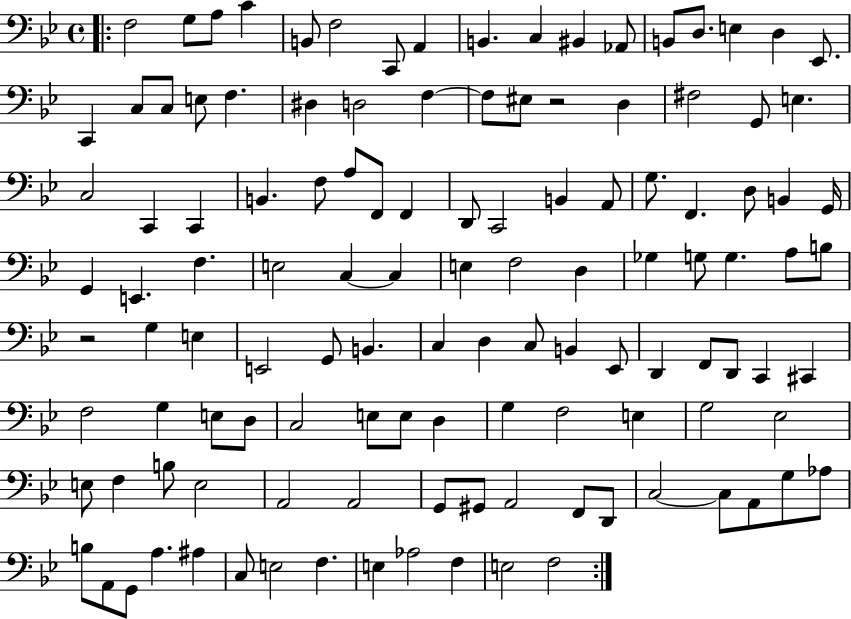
F3/h G3/e A3/e C4/q B2/e F3/h C2/e A2/q B2/q. C3/q B#2/q Ab2/e B2/e D3/e. E3/q D3/q Eb2/e. C2/q C3/e C3/e E3/e F3/q. D#3/q D3/h F3/q F3/e E#3/e R/h D3/q F#3/h G2/e E3/q. C3/h C2/q C2/q B2/q. F3/e A3/e F2/e F2/q D2/e C2/h B2/q A2/e G3/e. F2/q. D3/e B2/q G2/s G2/q E2/q. F3/q. E3/h C3/q C3/q E3/q F3/h D3/q Gb3/q G3/e G3/q. A3/e B3/e R/h G3/q E3/q E2/h G2/e B2/q. C3/q D3/q C3/e B2/q Eb2/e D2/q F2/e D2/e C2/q C#2/q F3/h G3/q E3/e D3/e C3/h E3/e E3/e D3/q G3/q F3/h E3/q G3/h Eb3/h E3/e F3/q B3/e E3/h A2/h A2/h G2/e G#2/e A2/h F2/e D2/e C3/h C3/e A2/e G3/e Ab3/e B3/e A2/e G2/e A3/q. A#3/q C3/e E3/h F3/q. E3/q Ab3/h F3/q E3/h F3/h